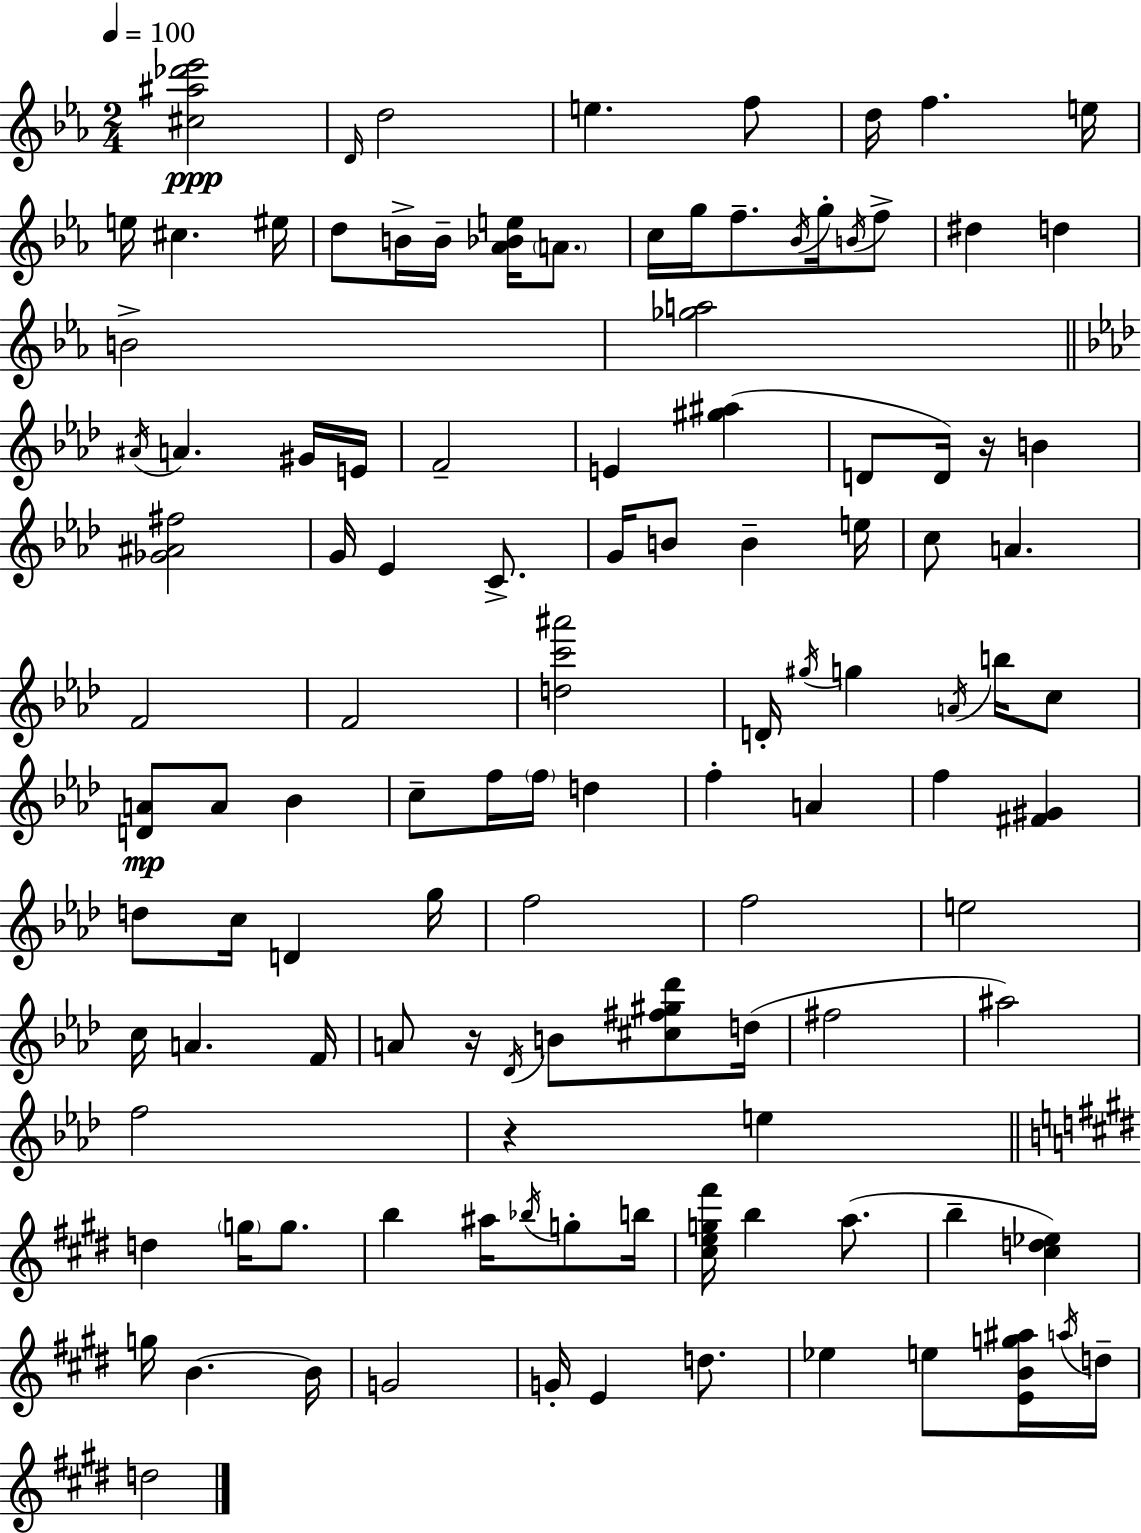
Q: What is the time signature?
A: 2/4